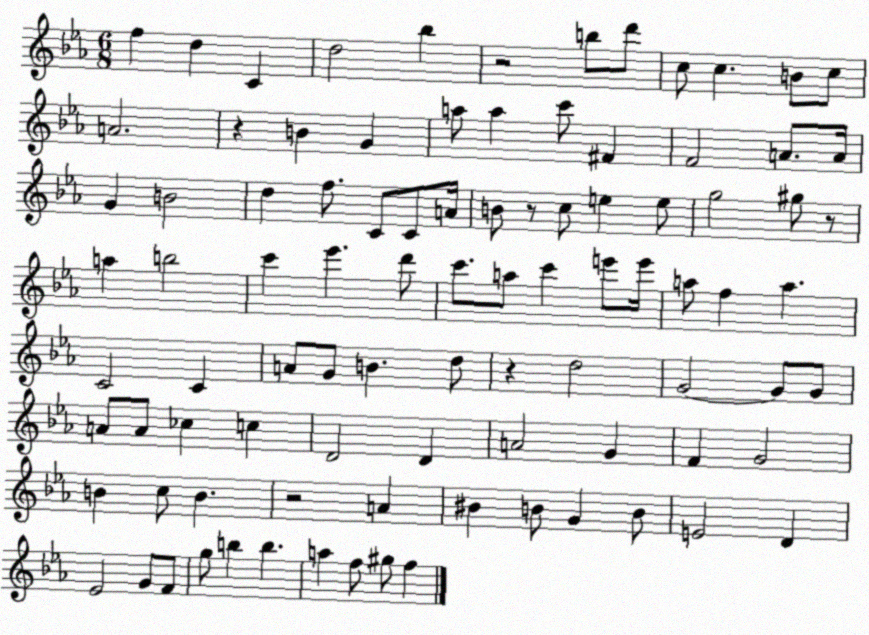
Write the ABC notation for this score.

X:1
T:
M:6/8
L:1/8
K:Eb
f2 d2 C2 | d4 b2 | z4 =b d' | c c3 =B c |
=A6 | z2 =B2 G2 | =a =a2 c' ^F2 | F4 =A3/2 =A/2 |
G2 =B4 | d2 f3/2 C C =A/2 | =B z c =e2 =e | g4 ^g z |
=a2 =b4 | c'2 e'3 d' | c'3/2 =a c'2 =e' =e'/2 | =a f2 =a3 |
C4 C2 | =A G =B3 d | z2 d4 | G4- G G |
=A =A _c2 =c2 | D4 D2 | =A4 G2 | F2 G4 |
=B2 c =B3 | z4 =A2 | ^B2 =B G2 =B | =E4 D2 |
E4 G F | g =b2 =b3 | =a2 f ^g f2 |]